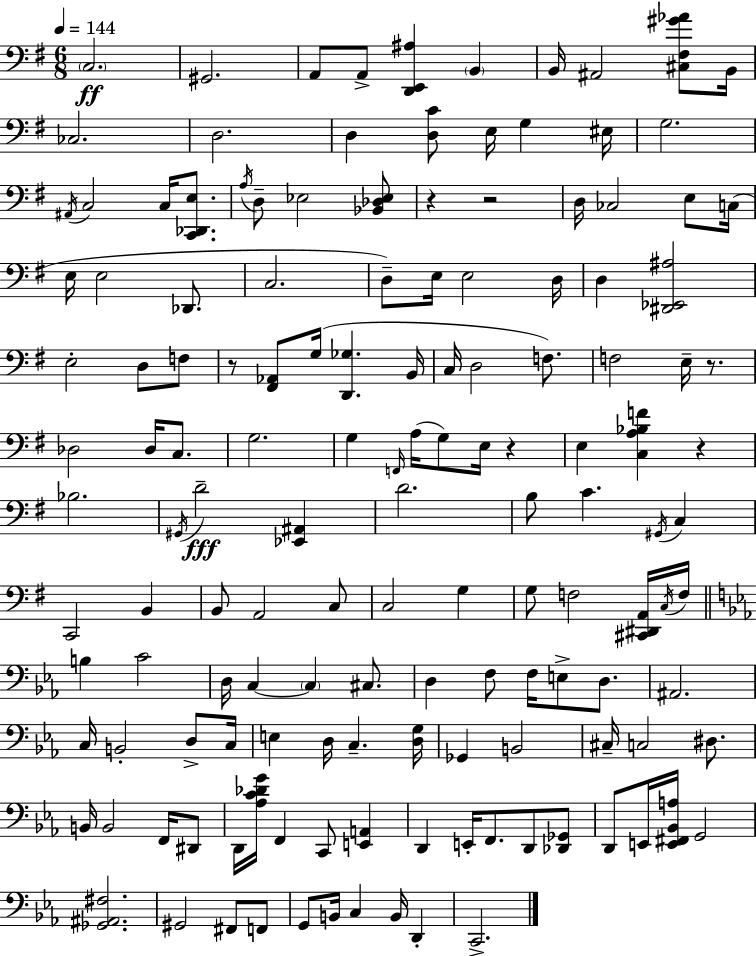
{
  \clef bass
  \numericTimeSignature
  \time 6/8
  \key e \minor
  \tempo 4 = 144
  \parenthesize c2.\ff | gis,2. | a,8 a,8-> <d, e, ais>4 \parenthesize b,4 | b,16 ais,2 <cis fis gis' aes'>8 b,16 | \break ces2. | d2. | d4 <d c'>8 e16 g4 eis16 | g2. | \break \acciaccatura { ais,16 } c2 c16 <c, des, e>8. | \acciaccatura { a16 } d8-- ees2 <bes, des ees>8 | r4 r2 | d16 ces2 e8 c16( | \break e16 e2 des,8. | c2. | d8--) e16 e2 d16 | d4 <dis, ees, ais>2 | \break e2-. d8 f8 | r8 <fis, aes,>8 g16( <d, ges>4. b,16 | c16 d2 f8.) | f2 e16-- r8. | \break des2 des16 c8. | g2. | g4 \grace { f,16 }( a16 g8) e16 r4 | e4 <c a bes f'>4 r4 | \break bes2. | \acciaccatura { gis,16 } d'2--\fff <ees, ais,>4 | d'2. | b8 c'4. \acciaccatura { gis,16 } c4 | \break c,2 b,4 | b,8 a,2 c8 | c2 g4 | g8 f2 <cis, dis, a,>16 \acciaccatura { c16 } f16 | \break \bar "||" \break \key c \minor b4 c'2 | d16 c4~ \parenthesize c4 cis8. | d4 f8 f16 e8-> d8. | ais,2. | \break c16 b,2-. d8-> c16 | e4 d16 c4.-- <d g>16 | ges,4 b,2 | cis16-- c2 dis8. | \break b,16 b,2 f,16 dis,8 | d,16 <aes c' des' g'>16 f,4 c,8 <e, a,>4 | d,4 e,16-. f,8. d,8 <des, ges,>8 | d,8 e,16 <e, fis, bes, a>16 g,2 | \break <ges, ais, fis>2. | gis,2 fis,8 f,8 | g,8 b,16 c4 b,16 d,4-. | c,2.-> | \break \bar "|."
}